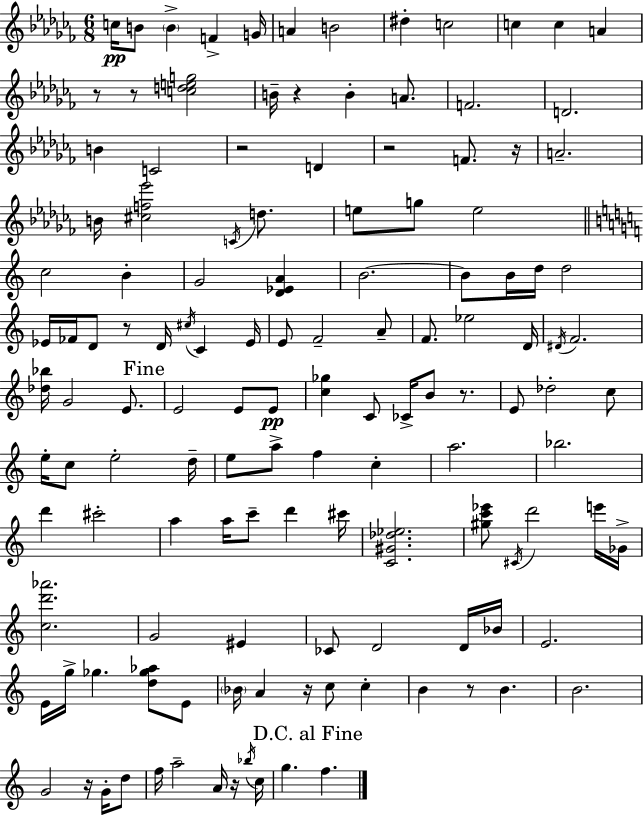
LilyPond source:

{
  \clef treble
  \numericTimeSignature
  \time 6/8
  \key aes \minor
  c''16\pp b'8 \parenthesize b'4-> f'4-> g'16 | a'4 b'2 | dis''4-. c''2 | c''4 c''4 a'4 | \break r8 r8 <c'' d'' e'' g''>2 | b'16-- r4 b'4-. a'8. | f'2. | d'2. | \break b'4 c'2 | r2 d'4 | r2 f'8. r16 | a'2.-- | \break b'16 <cis'' f'' ees'''>2 \acciaccatura { c'16 } d''8. | e''8 g''8 e''2 | \bar "||" \break \key a \minor c''2 b'4-. | g'2 <d' ees' a'>4 | b'2.~ | b'8 b'16 d''16 d''2 | \break ees'16 fes'16 d'8 r8 d'16 \acciaccatura { cis''16 } c'4 ees'16 | e'8 f'2-- a'8-- | f'8. ees''2 d'16 | \acciaccatura { dis'16 } f'2. | \break <des'' bes''>16 g'2 e'8. | \once \override Score.RehearsalMark.break-visibility = #begin-of-line-invisible \once \override Score.RehearsalMark.self-alignment-X = #RIGHT \mark "Fine" e'2 e'8 e'8\pp | <c'' ges''>4 c'8 ces'16-> b'8 r8. | e'8 des''2-. c''8 | \break e''16-. c''8 e''2-. d''16-- | e''8 a''8-> f''4 c''4-. | a''2. | bes''2. | \break d'''4 cis'''2-. | a''4 a''16 c'''8-- d'''4 cis'''16 | <c' gis' des'' ees''>2. | <gis'' c''' ees'''>8 \acciaccatura { cis'16 } d'''2 e'''16 ges'16-> | \break <c'' d''' aes'''>2. | g'2 eis'4 | ces'8 d'2 d'16 bes'16 | e'2. | \break e'16 g''16-> ges''4. <d'' ges'' aes''>8 e'8 | \parenthesize bes'16 a'4 r16 c''8 c''4-. | b'4 r8 b'4. | b'2. | \break g'2 r16 g'16-. d''8 | f''16 a''2-- a'16 r16 \acciaccatura { bes''16 } c''16 | g''4. f''4. | \once \override Score.RehearsalMark.break-visibility = #begin-of-line-invisible \once \override Score.RehearsalMark.self-alignment-X = #RIGHT \mark "D.C. al Fine" \bar "|."
}